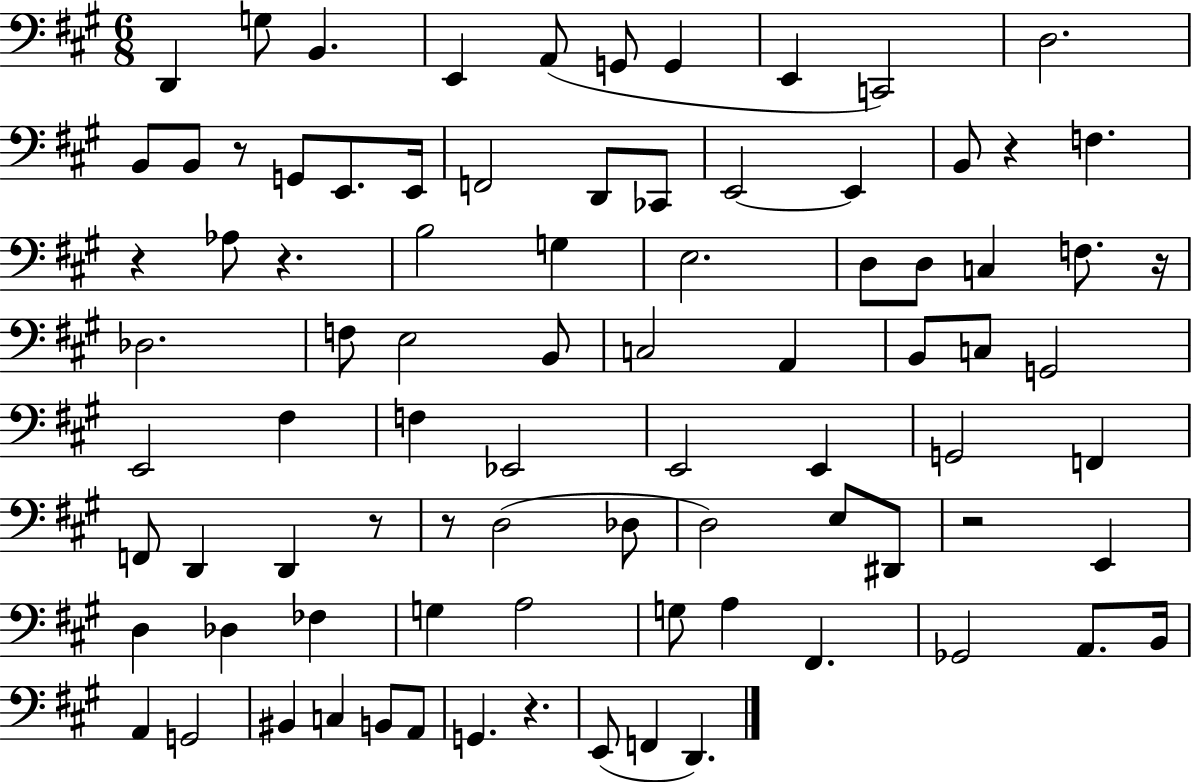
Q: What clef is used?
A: bass